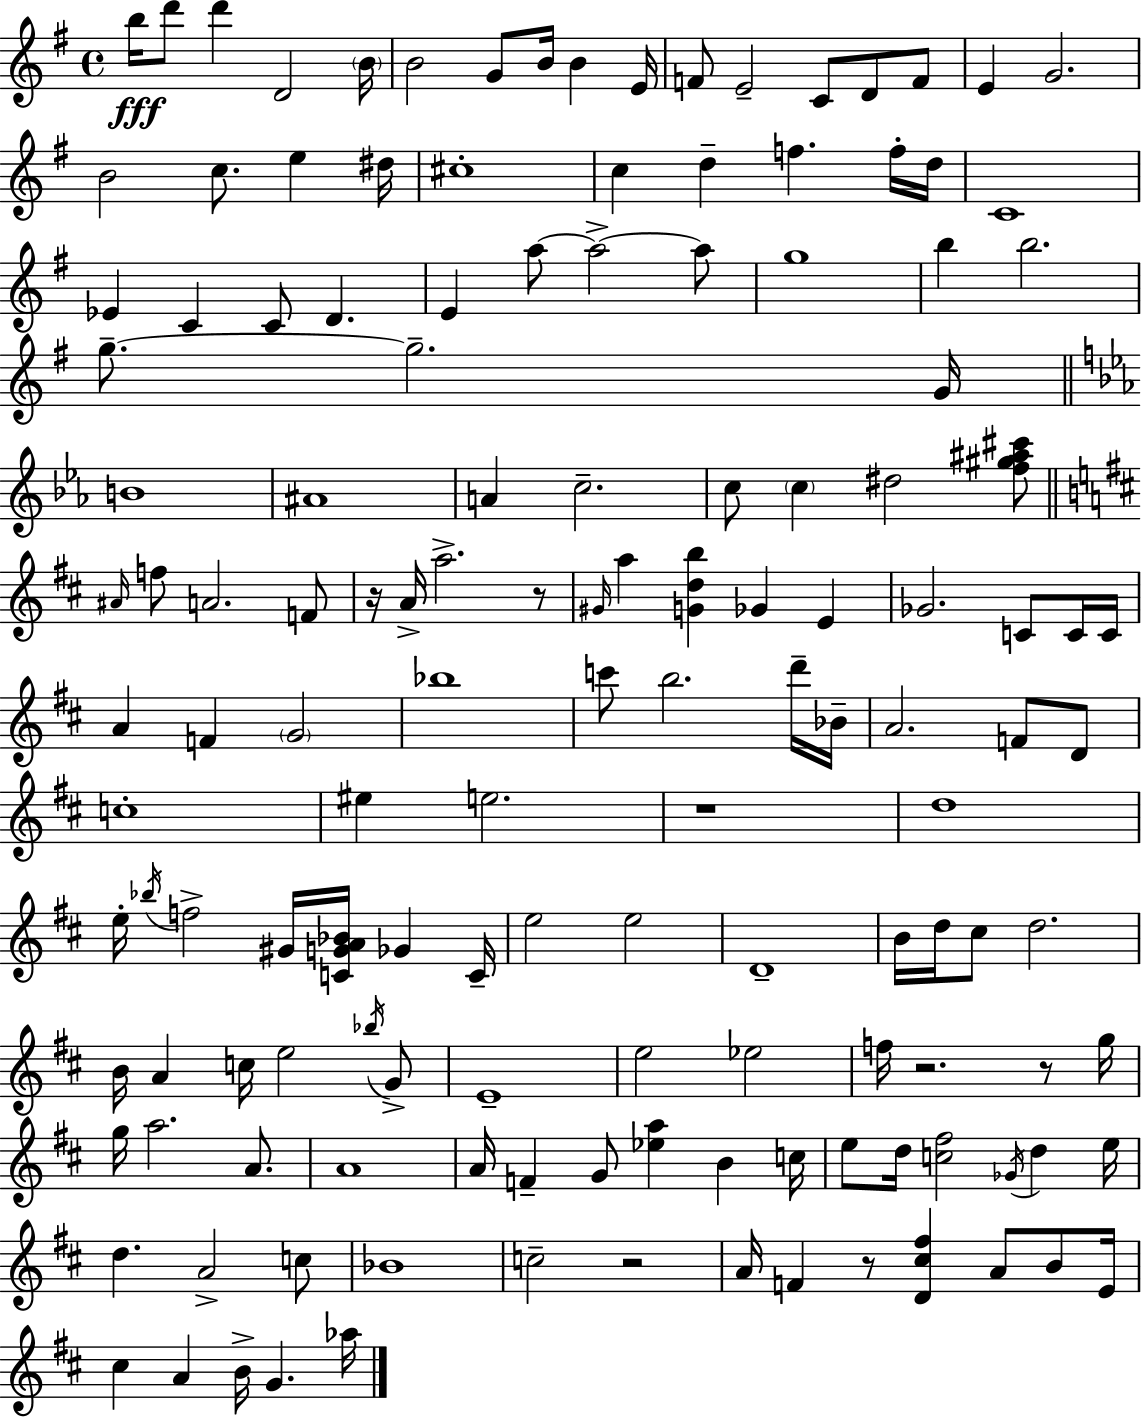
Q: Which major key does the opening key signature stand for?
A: G major